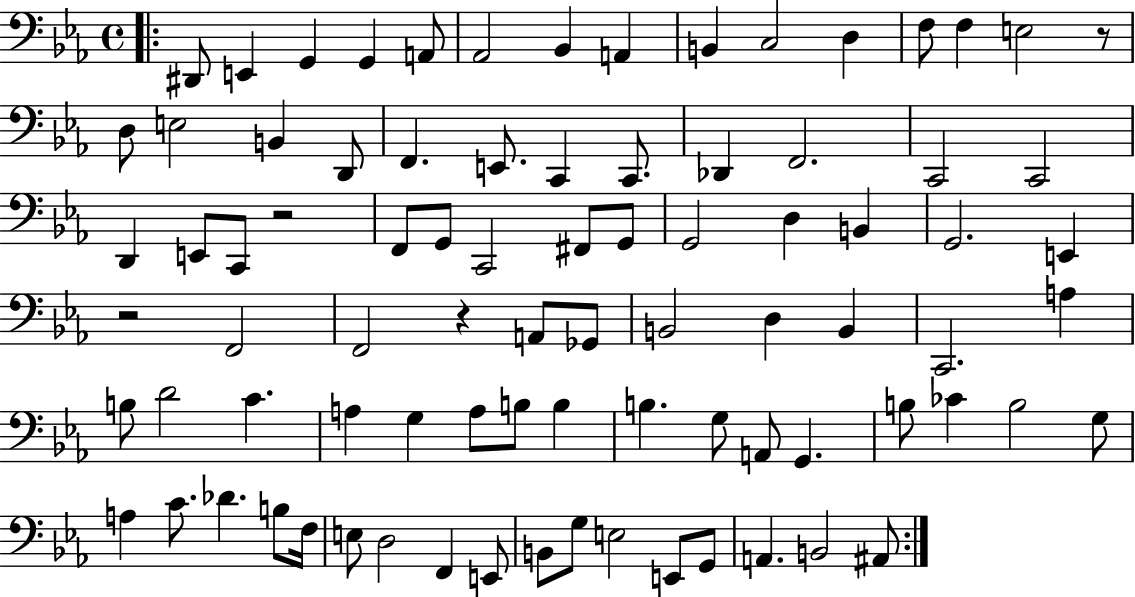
X:1
T:
M:C
L:1/8
K:Eb clef=bass
|: ^D,, =E,,2 G,,2 G,,2 =A,, | A,,4 B,,2 =A,,2 | =B,,2 C,4 D,2 | F, F,2 =E,4 z |
D, =E,4 =B,,2 D,, | F,,3 =E,,3/2 C,,2 C,,3/2 | _D,,2 F,,6 | C,,4 C,,4 |
D,,2 =E,, C,, z4 | F,, G,, C,,4 ^F,, G,, | G,,4 D,2 =B,,2 | G,,6 =E,,2 |
z4 F,,4 | F,,4 z2 =A,, _G,, | =B,,4 D,2 =B,,2 | C,,6 =A,2 |
=B, D4 C3 | =A,2 G,2 =A, =B, =B,2 | =B,3 G, =A,, G,,3 | =B, _C2 =B,4 G, |
=A,2 C3/2 _D3 =B, F,/2 | =E, D,4 F,,2 =E,, | =B,, G, =E,4 =E,, G,, | =A,,3 =B,,4 ^A,, :|